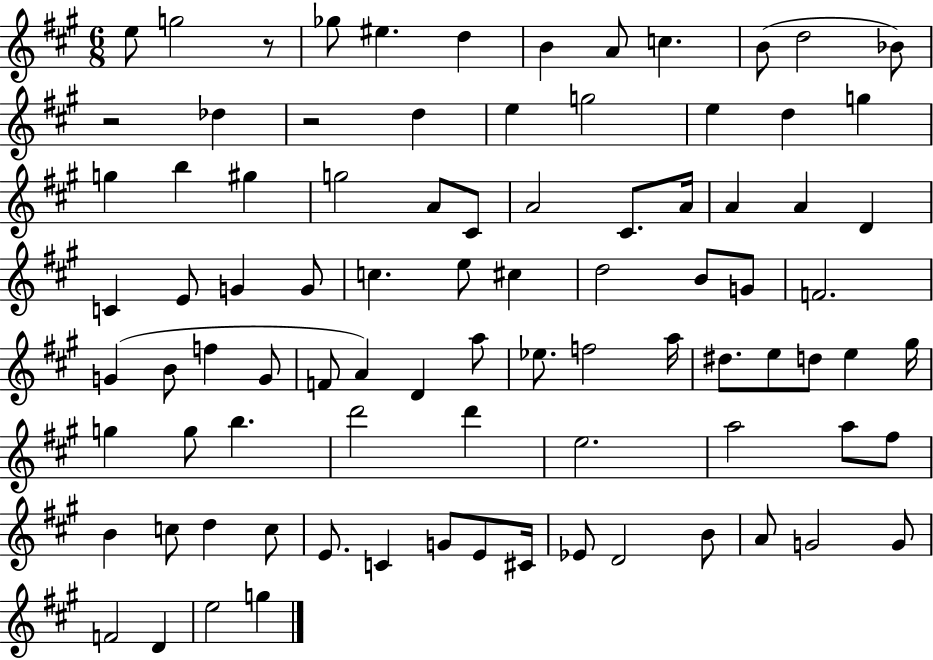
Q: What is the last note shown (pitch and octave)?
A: G5